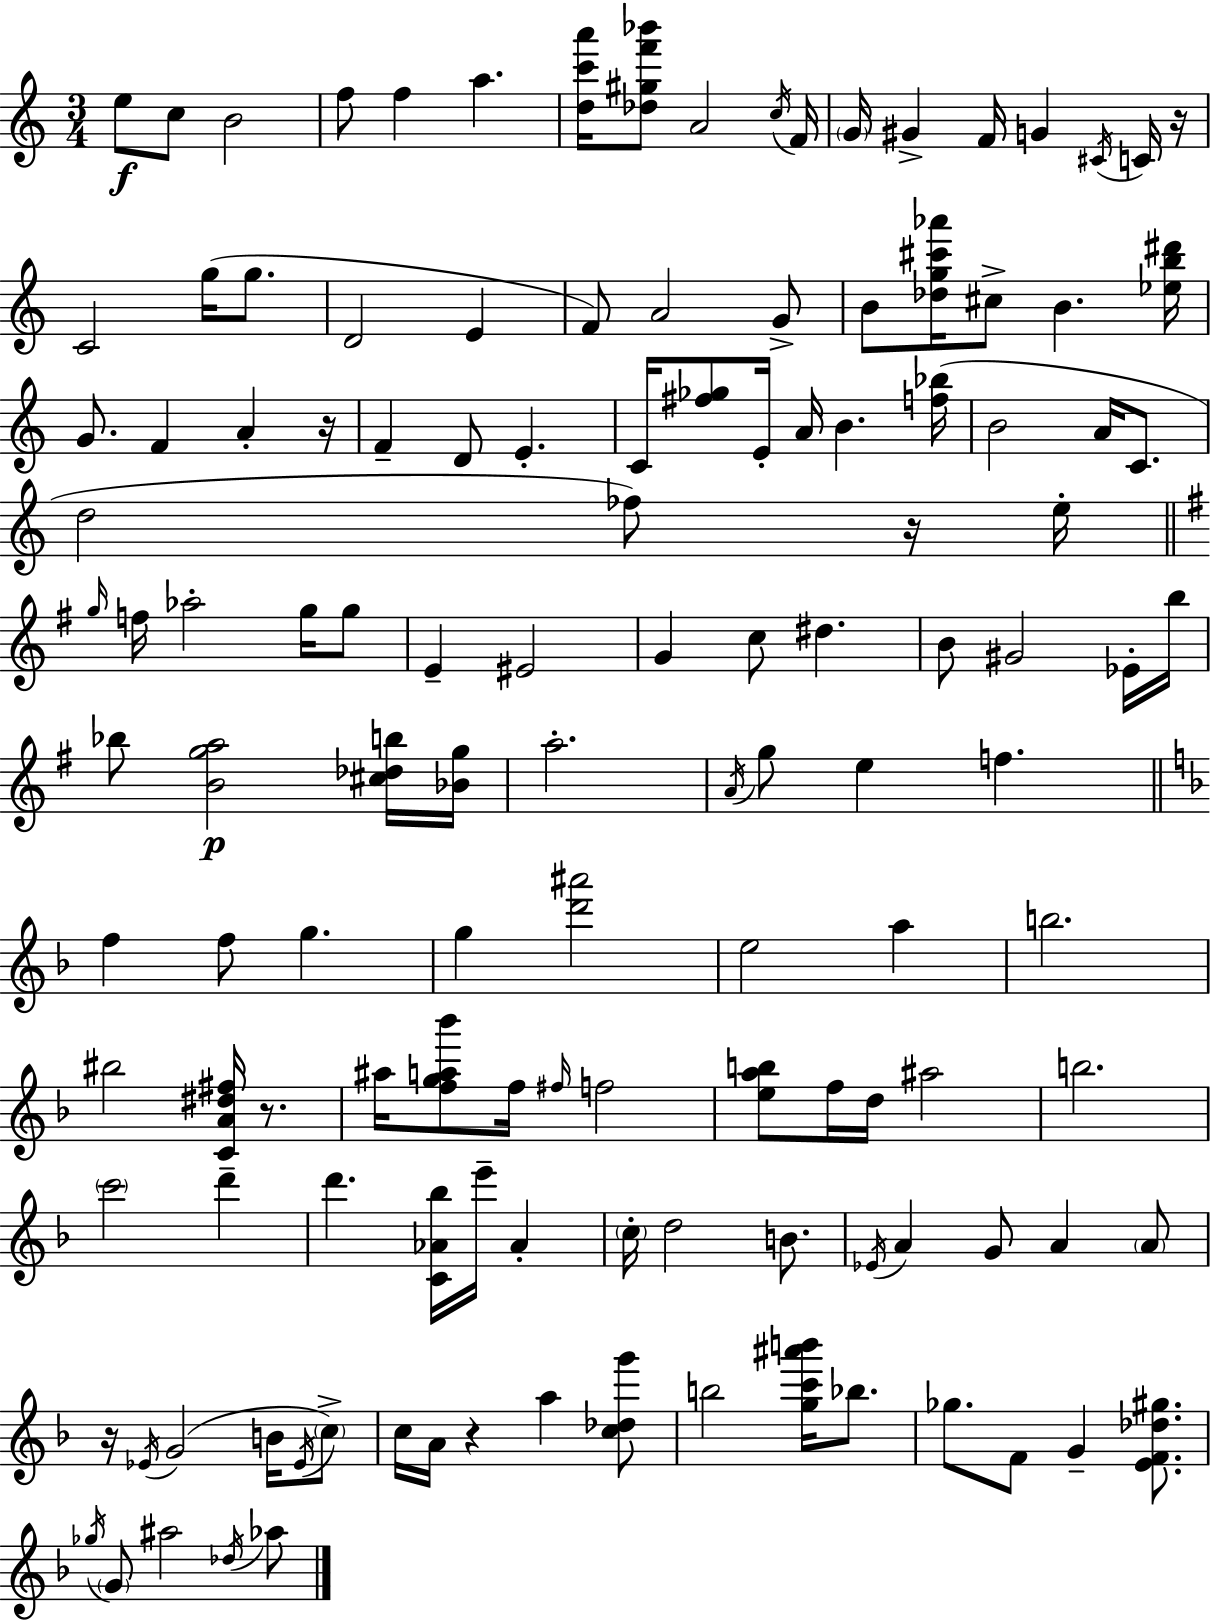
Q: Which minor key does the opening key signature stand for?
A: A minor